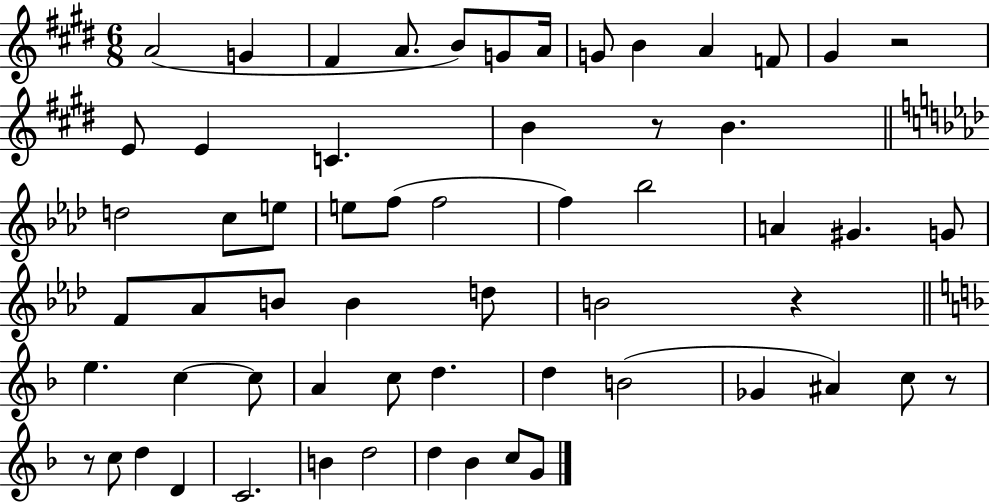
A4/h G4/q F#4/q A4/e. B4/e G4/e A4/s G4/e B4/q A4/q F4/e G#4/q R/h E4/e E4/q C4/q. B4/q R/e B4/q. D5/h C5/e E5/e E5/e F5/e F5/h F5/q Bb5/h A4/q G#4/q. G4/e F4/e Ab4/e B4/e B4/q D5/e B4/h R/q E5/q. C5/q C5/e A4/q C5/e D5/q. D5/q B4/h Gb4/q A#4/q C5/e R/e R/e C5/e D5/q D4/q C4/h. B4/q D5/h D5/q Bb4/q C5/e G4/e